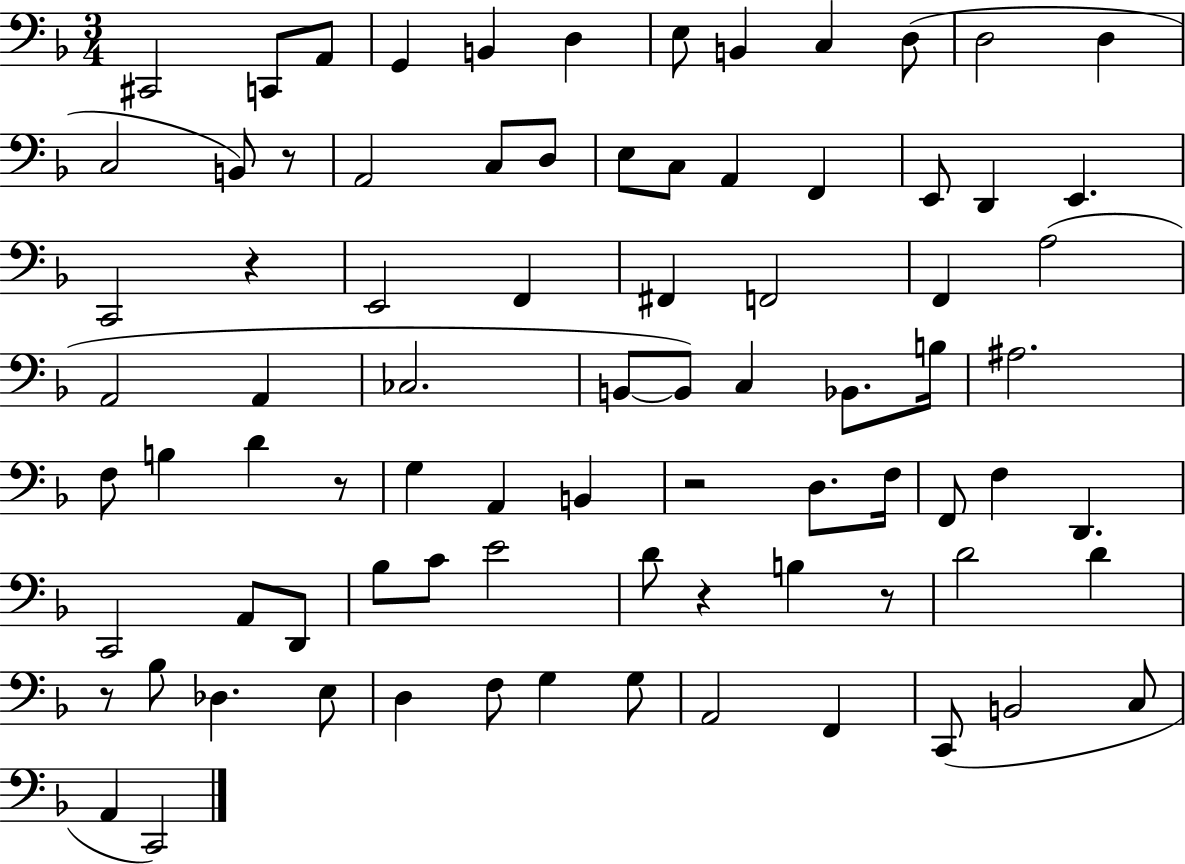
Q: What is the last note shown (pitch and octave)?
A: C2